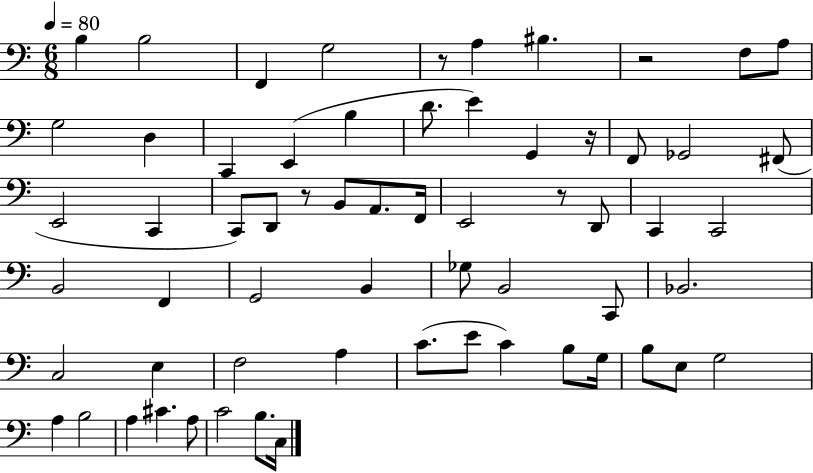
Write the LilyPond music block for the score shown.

{
  \clef bass
  \numericTimeSignature
  \time 6/8
  \key c \major
  \tempo 4 = 80
  b4 b2 | f,4 g2 | r8 a4 bis4. | r2 f8 a8 | \break g2 d4 | c,4 e,4( b4 | d'8. e'4) g,4 r16 | f,8 ges,2 fis,8( | \break e,2 c,4 | c,8) d,8 r8 b,8 a,8. f,16 | e,2 r8 d,8 | c,4 c,2 | \break b,2 f,4 | g,2 b,4 | ges8 b,2 c,8 | bes,2. | \break c2 e4 | f2 a4 | c'8.( e'8 c'4) b8 g16 | b8 e8 g2 | \break a4 b2 | a4 cis'4. a8 | c'2 b8. c16 | \bar "|."
}